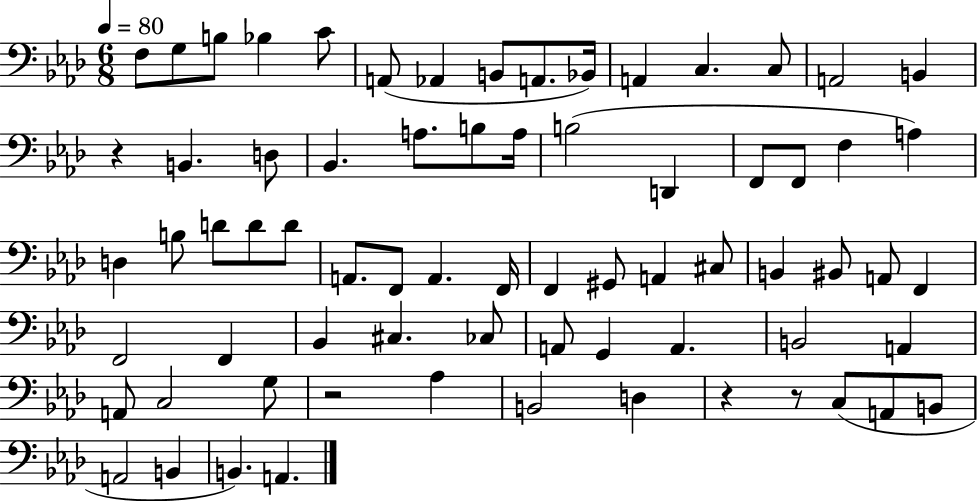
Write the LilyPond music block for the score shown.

{
  \clef bass
  \numericTimeSignature
  \time 6/8
  \key aes \major
  \tempo 4 = 80
  f8 g8 b8 bes4 c'8 | a,8( aes,4 b,8 a,8. bes,16) | a,4 c4. c8 | a,2 b,4 | \break r4 b,4. d8 | bes,4. a8. b8 a16 | b2( d,4 | f,8 f,8 f4 a4) | \break d4 b8 d'8 d'8 d'8 | a,8. f,8 a,4. f,16 | f,4 gis,8 a,4 cis8 | b,4 bis,8 a,8 f,4 | \break f,2 f,4 | bes,4 cis4. ces8 | a,8 g,4 a,4. | b,2 a,4 | \break a,8 c2 g8 | r2 aes4 | b,2 d4 | r4 r8 c8( a,8 b,8 | \break a,2 b,4 | b,4.) a,4. | \bar "|."
}